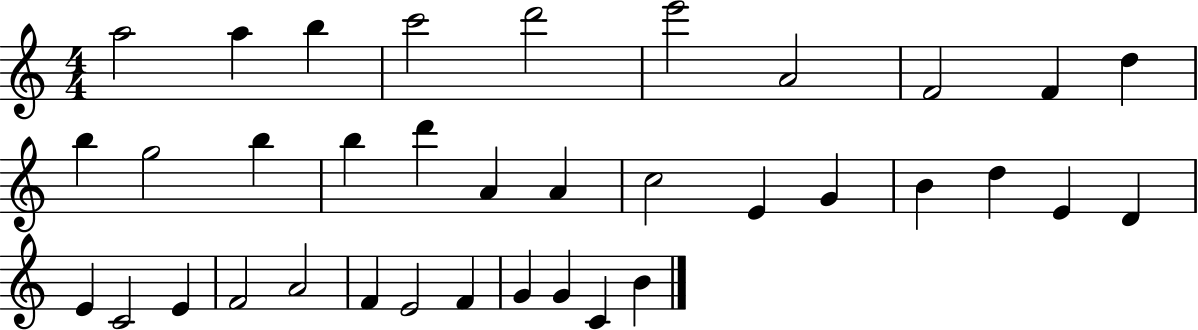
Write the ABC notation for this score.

X:1
T:
M:4/4
L:1/8
K:C
a4 a2 b2 | c'4 d'4 | e'4 A4 | F4 F2 d2 |
b2 g4 b2 | b2 d'2 A2 A2 | c4 E2 G2 | B2 d2 E2 D2 |
E2 C4 E2 | F4 A4 | F2 E4 F2 | G2 G2 C2 B2 |]